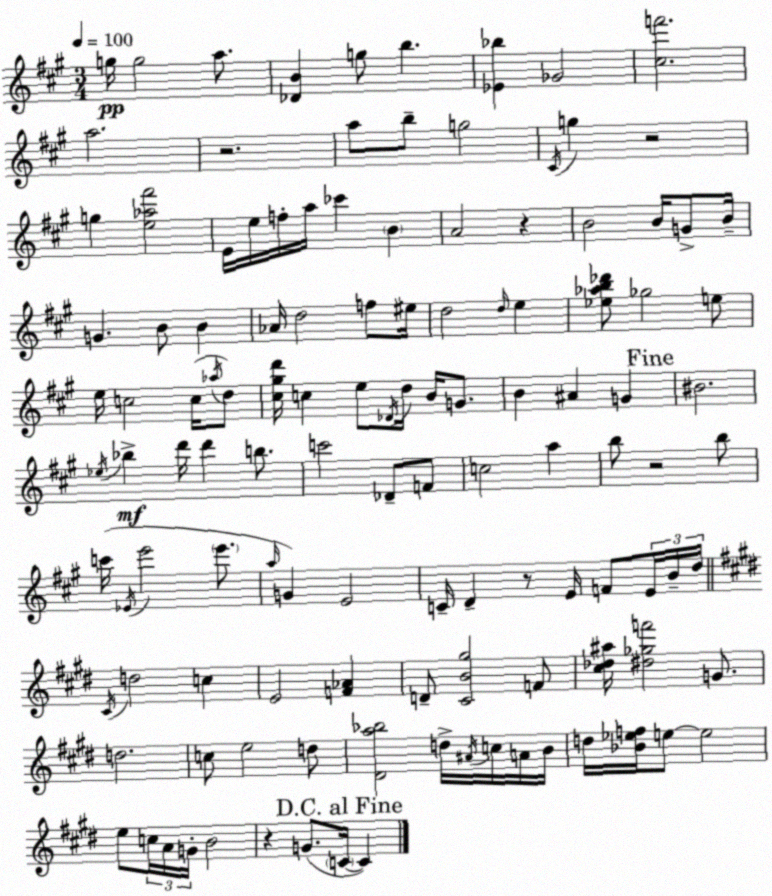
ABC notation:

X:1
T:
M:3/4
L:1/8
Q:1/4=100
K:A
!pp!=g/2 =g4 a3/2 | [_DB]2 =g b3 | [_E_b]2 _G4 | [c=f']6 |
a6 | z6 | a !tenuto!b =g4 | {/C/2} =g2 z4 |
=g2 [e_af']4 | E/2 e/2 .=f/2 a/2 _c'2 B2 | A4 z2 | B4 B/2 !accent!=G !tenuto!B/2 |
=G3 B B2 | _A/2 d4 =f ^e/2 | d4 {d/2} e2 | [_e_ab_d'] _g4 =e |
e/2 =c4 (=c/2 {/_a/2} d) | [cgd']/2 =c2 e {/_D/2} =d/2 B/2 =G3/2 | B2 ^A2 =G2 "^Fine"| ^B6 |
{/_e/2} !mf!!accent!_b2 d'/2 d'2 =b3/2 | =c'4 !tenuto!_D =F | =c4 a2 | b z4 b |
(=c'/2 {/_E/2} =e'4 =e'3/2 | {a/2} =G2) E4 | !tenuto!=C/2 !tenuto!D2 z E/2 =F (3E/2 !tenuto!B/2 d/2 ||
K:E
{/C/2} =d4 =c2 | E4 [=F_A]2 | !tenuto!=D [CBg]4 =F | [c_d^a]/2 [^d_g=f']4 =G3/2 |
=d6 | =c e4 =d | [Da_b]4 !accent!=d/2 {/^A/2} =c/2 =A/2 =B/2 | =d/2 [_B_e=f]/2 =e- =e4 |
e (3=c/2 A/2 .=G/2 B4 | z2 (=G3/2 =C/2- =C2) "^D.C. al Fine"|]